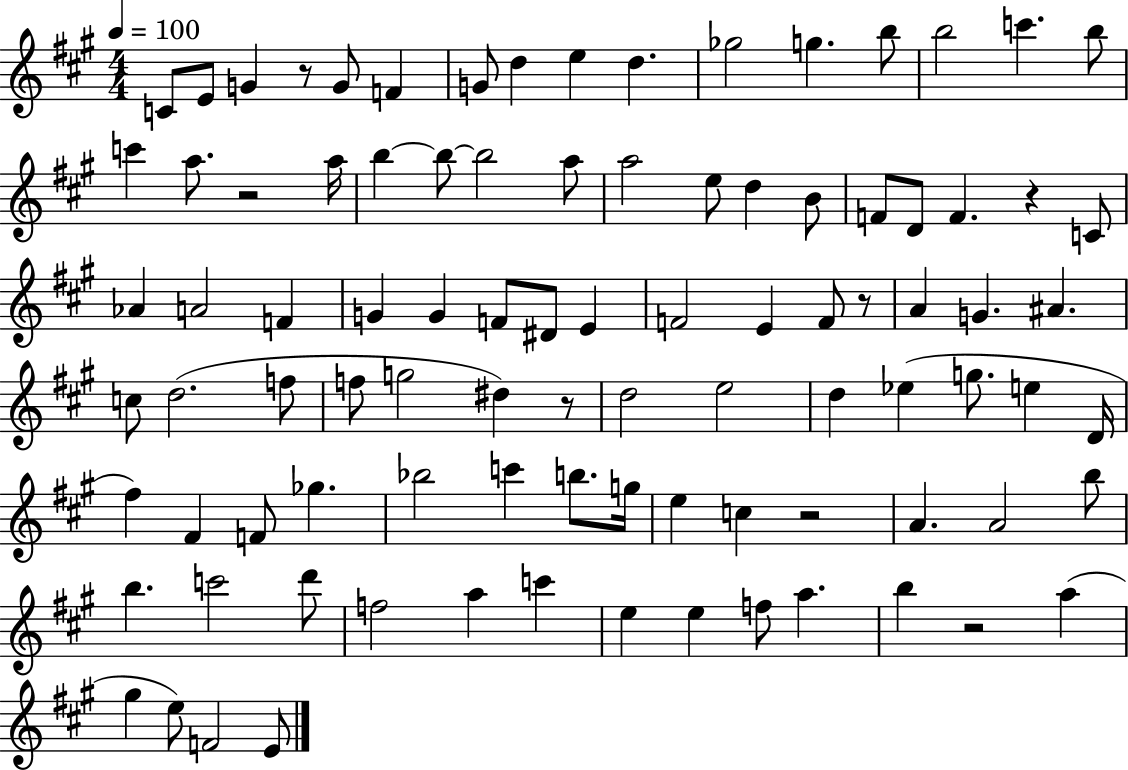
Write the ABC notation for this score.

X:1
T:
M:4/4
L:1/8
Q:1/4=100
K:A
=C E =G2 z =G =F2 | =G d2 e2 d3 | _g4 =g3 b | b4 =c'3 b |
=c'2 a3/2 z4 a/2 | b2- b- b4 a | a4 e d2 B | =F D =F3 z2 =C |
_A2 =A4 =F2 | =G2 =G2 =F ^D E2 | =F4 E2 =F z | A2 =G3 ^A3 |
=c (d6 =f | =f =g4 ^d2) z | d4 e4 | d2 (_e2 =g3/2 =e2 D/2 |
f2) F2 =F _g3 | _b4 =c'2 =b3/2 =g/2 | e2 =c2 z4 | A3 A4 b |
b3 =c'4 d' | =f4 a2 =c'2 | e2 e2 =f a3 | b2 z4 (a2 |
g2 e) =F4 E |]